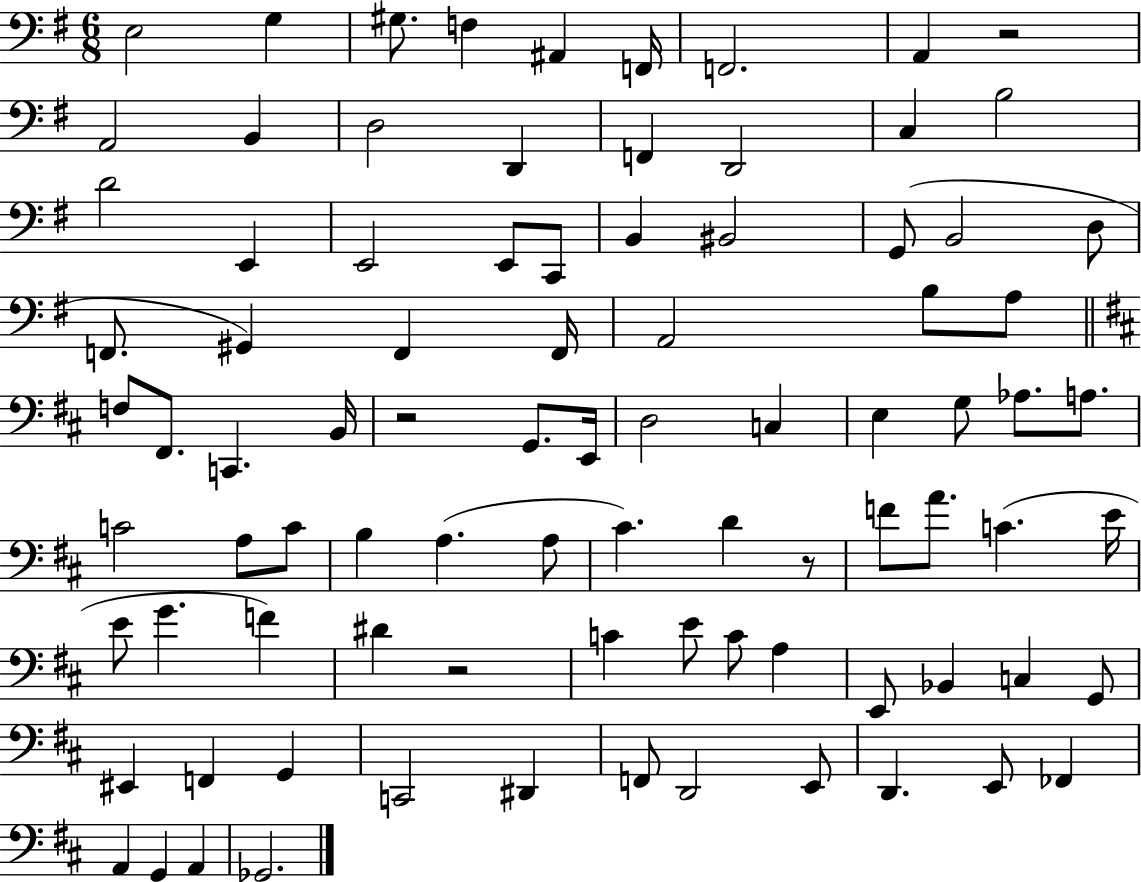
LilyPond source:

{
  \clef bass
  \numericTimeSignature
  \time 6/8
  \key g \major
  e2 g4 | gis8. f4 ais,4 f,16 | f,2. | a,4 r2 | \break a,2 b,4 | d2 d,4 | f,4 d,2 | c4 b2 | \break d'2 e,4 | e,2 e,8 c,8 | b,4 bis,2 | g,8( b,2 d8 | \break f,8. gis,4) f,4 f,16 | a,2 b8 a8 | \bar "||" \break \key d \major f8 fis,8. c,4. b,16 | r2 g,8. e,16 | d2 c4 | e4 g8 aes8. a8. | \break c'2 a8 c'8 | b4 a4.( a8 | cis'4.) d'4 r8 | f'8 a'8. c'4.( e'16 | \break e'8 g'4. f'4) | dis'4 r2 | c'4 e'8 c'8 a4 | e,8 bes,4 c4 g,8 | \break eis,4 f,4 g,4 | c,2 dis,4 | f,8 d,2 e,8 | d,4. e,8 fes,4 | \break a,4 g,4 a,4 | ges,2. | \bar "|."
}